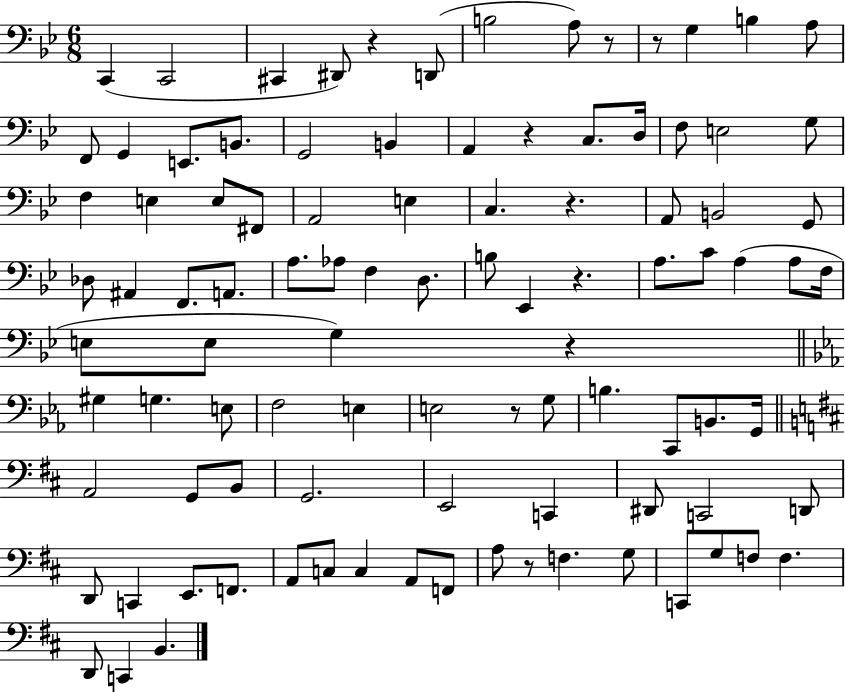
C2/q C2/h C#2/q D#2/e R/q D2/e B3/h A3/e R/e R/e G3/q B3/q A3/e F2/e G2/q E2/e. B2/e. G2/h B2/q A2/q R/q C3/e. D3/s F3/e E3/h G3/e F3/q E3/q E3/e F#2/e A2/h E3/q C3/q. R/q. A2/e B2/h G2/e Db3/e A#2/q F2/e. A2/e. A3/e. Ab3/e F3/q D3/e. B3/e Eb2/q R/q. A3/e. C4/e A3/q A3/e F3/s E3/e E3/e G3/q R/q G#3/q G3/q. E3/e F3/h E3/q E3/h R/e G3/e B3/q. C2/e B2/e. G2/s A2/h G2/e B2/e G2/h. E2/h C2/q D#2/e C2/h D2/e D2/e C2/q E2/e. F2/e. A2/e C3/e C3/q A2/e F2/e A3/e R/e F3/q. G3/e C2/e G3/e F3/e F3/q. D2/e C2/q B2/q.